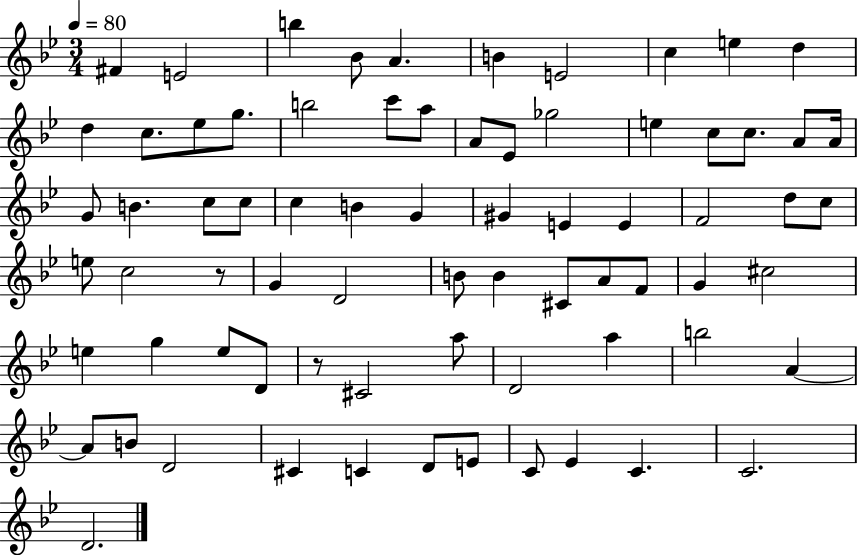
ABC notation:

X:1
T:
M:3/4
L:1/8
Q:1/4=80
K:Bb
^F2 =E4 | =b2 _B A3 | =B2 =E4 | c2 =e2 d2 |
d2 c3/2 e g3/2 | =b4 c' a | A E _g4 | =e2 c c3/2 A A/2 |
G =B3 c c | c2 =B2 G2 | ^G2 =E2 =E2 | F4 d c |
=e c4 z | G2 D4 | =B =B2 ^C A F | G2 ^c4 |
=e2 g2 =e D | z ^C4 a | D4 a2 | =b4 A2- |
A =B D4 | ^C2 =C2 D =E | C E2 C3 | C6 |
D6 |]